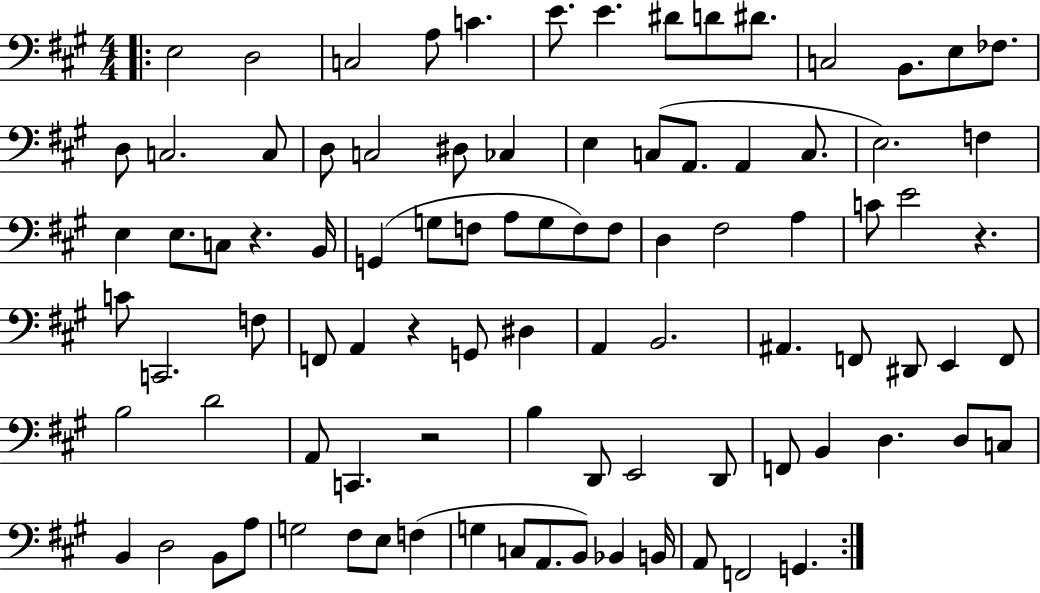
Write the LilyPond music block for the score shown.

{
  \clef bass
  \numericTimeSignature
  \time 4/4
  \key a \major
  \repeat volta 2 { \bar ".|:" e2 d2 | c2 a8 c'4. | e'8. e'4. dis'8 d'8 dis'8. | c2 b,8. e8 fes8. | \break d8 c2. c8 | d8 c2 dis8 ces4 | e4 c8( a,8. a,4 c8. | e2.) f4 | \break e4 e8. c8 r4. b,16 | g,4( g8 f8 a8 g8 f8) f8 | d4 fis2 a4 | c'8 e'2 r4. | \break c'8 c,2. f8 | f,8 a,4 r4 g,8 dis4 | a,4 b,2. | ais,4. f,8 dis,8 e,4 f,8 | \break b2 d'2 | a,8 c,4. r2 | b4 d,8 e,2 d,8 | f,8 b,4 d4. d8 c8 | \break b,4 d2 b,8 a8 | g2 fis8 e8 f4( | g4 c8 a,8. b,8) bes,4 b,16 | a,8 f,2 g,4. | \break }
}